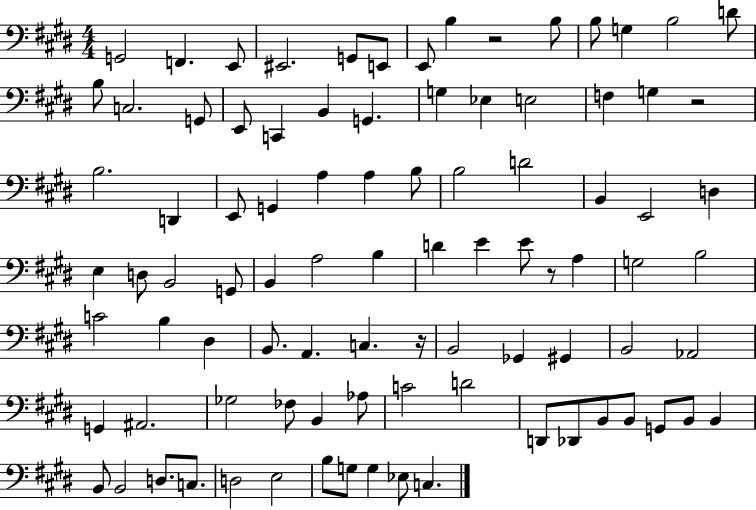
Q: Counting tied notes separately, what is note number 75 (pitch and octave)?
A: B2